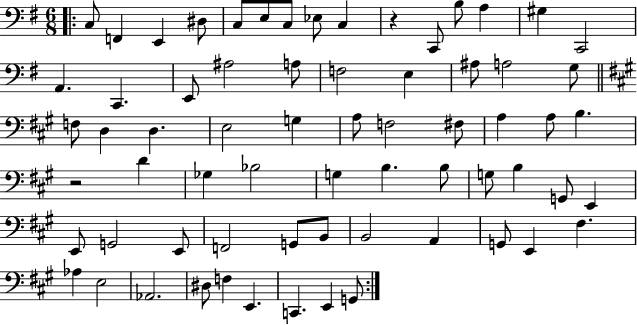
C3/e F2/q E2/q D#3/e C3/e E3/e C3/e Eb3/e C3/q R/q C2/e B3/e A3/q G#3/q C2/h A2/q. C2/q. E2/e A#3/h A3/e F3/h E3/q A#3/e A3/h G3/e F3/e D3/q D3/q. E3/h G3/q A3/e F3/h F#3/e A3/q A3/e B3/q. R/h D4/q Gb3/q Bb3/h G3/q B3/q. B3/e G3/e B3/q G2/e E2/q E2/e G2/h E2/e F2/h G2/e B2/e B2/h A2/q G2/e E2/q F#3/q. Ab3/q E3/h Ab2/h. D#3/e F3/q E2/q. C2/q. E2/q G2/e